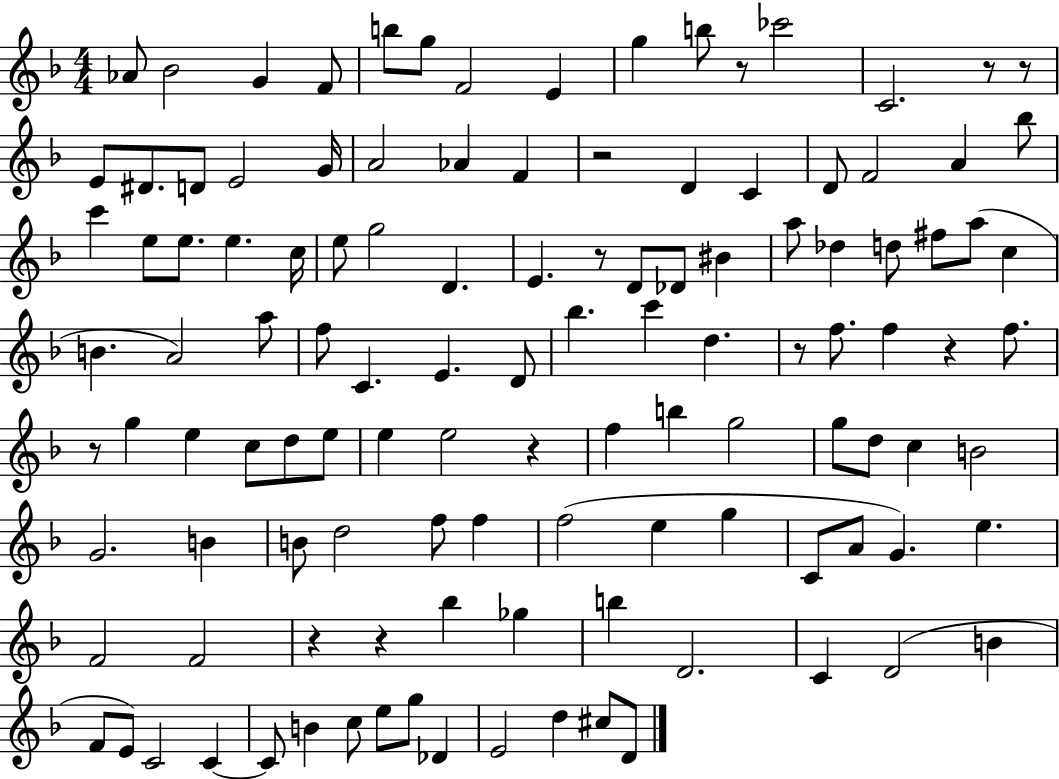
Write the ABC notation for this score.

X:1
T:
M:4/4
L:1/8
K:F
_A B4 G2 F | =b g F4 E2 | g2 =b z _c'4 | C6 z z |
E ^D3/2 =D E4 G/2 | A4 _A2 F2 | z4 D2 C2 | D F4 A2 b |
c'2 e e3/2 e3 c/2 | e g4 D3 | E3 z D _D ^B2 | a _d2 =d ^f (a c2 |
=B3 A4) a | f C3 E3 D | b3 c'2 d3 | z f3/2 f2 z2 f3/2 |
z g2 e2 c d e | e2 e4 z2 | f2 =b2 g4 | g d c2 =B4 |
G6 =B2 | =B d4 f f2 | (f4 e2 g2 | C A G3) e3 |
F4 F4 | z2 z2 b2 _g2 | =b2 D6 | C2 (D4 =B2 |
F E) C4 C2- | C =B2 c e g _D2 | E4 d2 ^c D |]